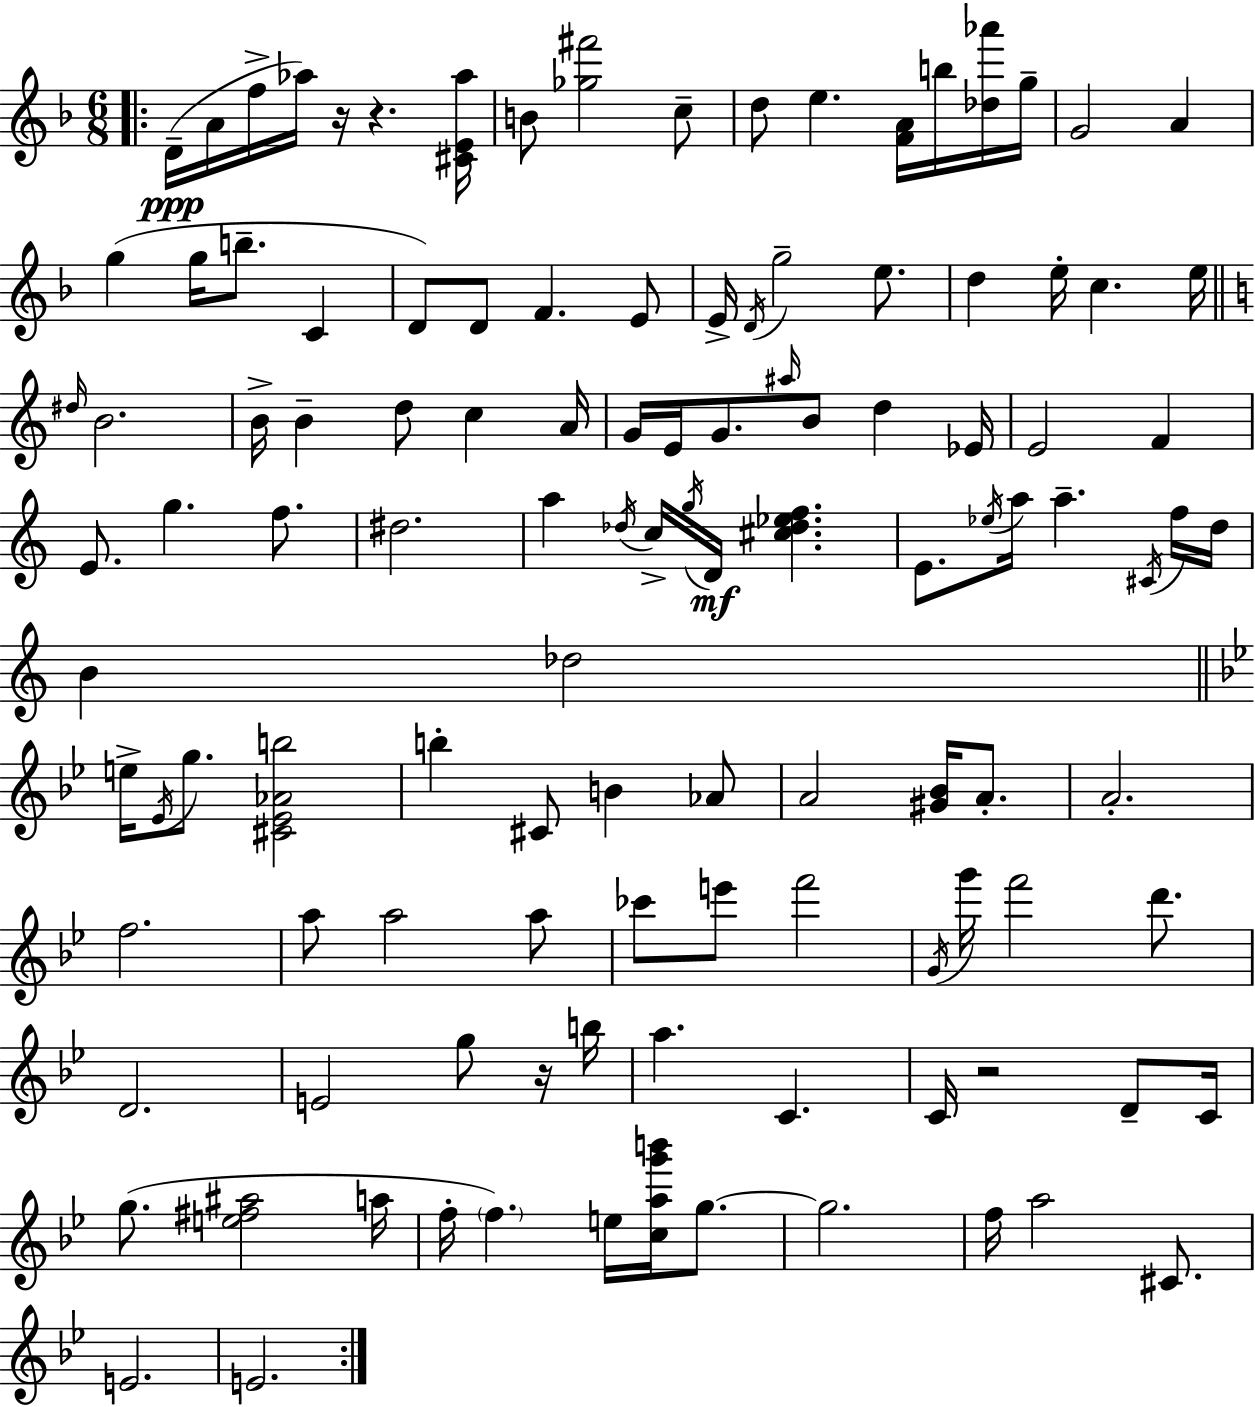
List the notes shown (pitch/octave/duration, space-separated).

D4/s A4/s F5/s Ab5/s R/s R/q. [C#4,E4,Ab5]/s B4/e [Gb5,F#6]/h C5/e D5/e E5/q. [F4,A4]/s B5/s [Db5,Ab6]/s G5/s G4/h A4/q G5/q G5/s B5/e. C4/q D4/e D4/e F4/q. E4/e E4/s {D4/s} G5/h E5/e. D5/q E5/s C5/q. E5/s {D#5/s} B4/h. B4/s B4/q D5/e C5/q A4/s G4/s E4/s G4/e. {A#5/s} B4/e D5/q Eb4/s E4/h F4/q E4/e. G5/q. F5/e. D#5/h. A5/q {Db5/s} C5/s {G5/s} D4/s [C#5,Db5,Eb5,F5]/q. E4/e. {Eb5/s} A5/s A5/q. {C#4/s} F5/s D5/s B4/q Db5/h E5/s {Eb4/s} G5/e. [C#4,Eb4,Ab4,B5]/h B5/q C#4/e B4/q Ab4/e A4/h [G#4,Bb4]/s A4/e. A4/h. F5/h. A5/e A5/h A5/e Cb6/e E6/e F6/h {G4/s} G6/s F6/h D6/e. D4/h. E4/h G5/e R/s B5/s A5/q. C4/q. C4/s R/h D4/e C4/s G5/e. [E5,F#5,A#5]/h A5/s F5/s F5/q. E5/s [C5,A5,G6,B6]/s G5/e. G5/h. F5/s A5/h C#4/e. E4/h. E4/h.